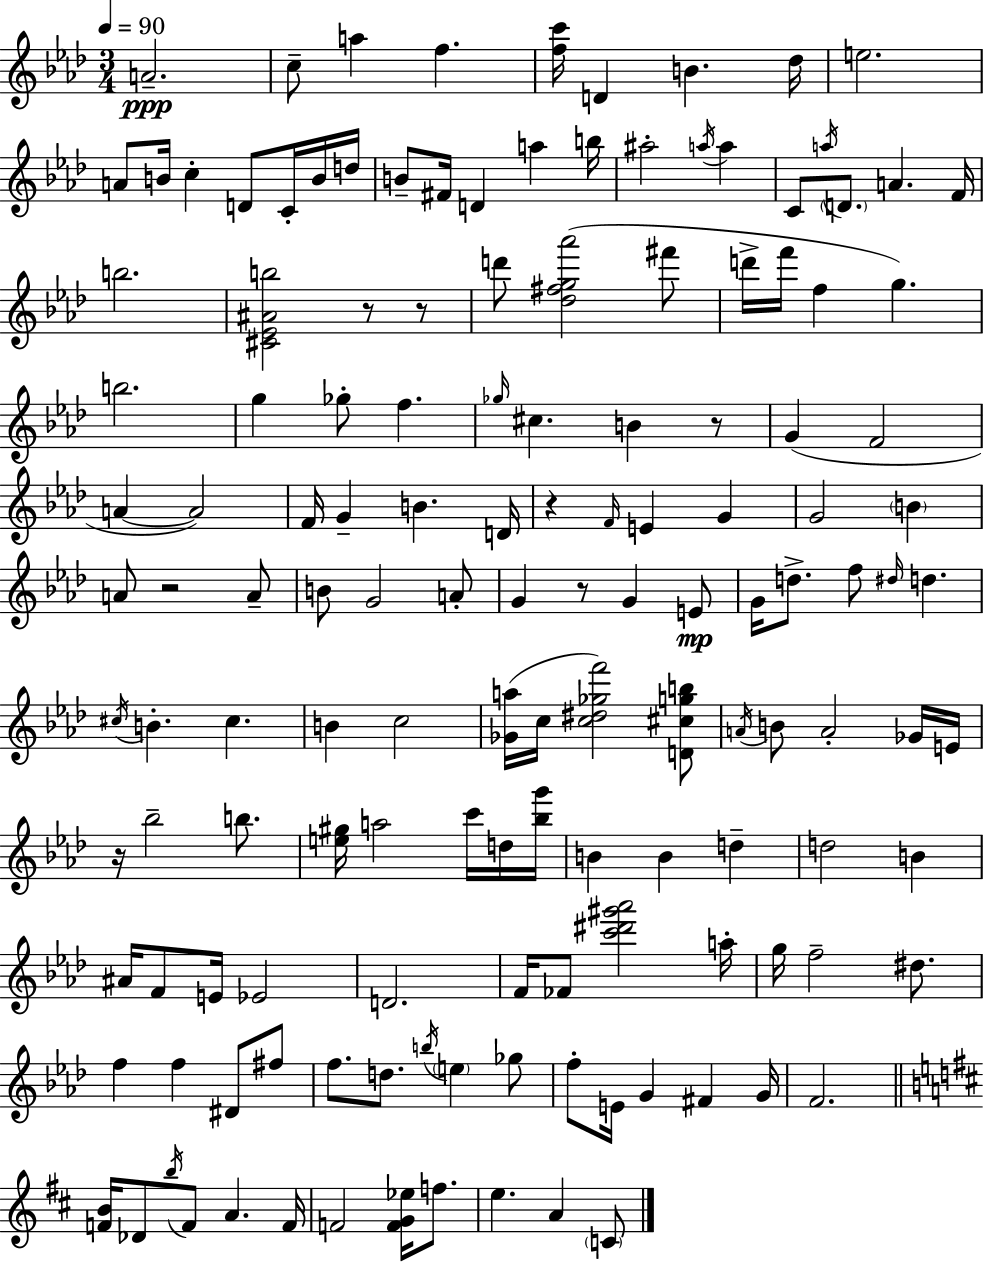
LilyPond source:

{
  \clef treble
  \numericTimeSignature
  \time 3/4
  \key aes \major
  \tempo 4 = 90
  a'2.--\ppp | c''8-- a''4 f''4. | <f'' c'''>16 d'4 b'4. des''16 | e''2. | \break a'8 b'16 c''4-. d'8 c'16-. b'16 d''16 | b'8-- fis'16 d'4 a''4 b''16 | ais''2-. \acciaccatura { a''16 } a''4 | c'8 \acciaccatura { a''16 } \parenthesize d'8. a'4. f'16 | \break b''2. | <cis' ees' ais' b''>2 r8 r8 | d'''8 <des'' fis'' g'' aes'''>2( fis'''8 | d'''16-> f'''16 f''4 g''4.) | \break b''2. | g''4 ges''8-. f''4. | \grace { ges''16 } cis''4. b'4 r8 | g'4( f'2 | \break a'4~ a'2) | f'16 g'4-- b'4. d'16 | r4 \grace { f'16 } e'4 g'4 | g'2 \parenthesize b'4 | \break a'8 r2 a'8-- | b'8 g'2 a'8-. | g'4 r8 g'4 e'8\mp | g'16 d''8.-> f''8 \grace { dis''16 } d''4. | \break \acciaccatura { cis''16 } b'4.-. cis''4. | b'4 c''2 | <ges' a''>16( c''16 <c'' dis'' ges'' f'''>2) <d' cis'' g'' b''>8 | \acciaccatura { a'16 } b'8 a'2-. ges'16 e'16 | \break r16 bes''2-- b''8. | <e'' gis''>16 a''2 c'''16 d''16 <bes'' g'''>16 | b'4 b'4 d''4-- | d''2 b'4 | \break ais'16 f'8 e'16 ees'2 | d'2. | f'16 fes'8 <c''' dis''' gis''' aes'''>2 a''16-. | g''16 f''2-- dis''8. | \break f''4 f''4 dis'8 fis''8 | f''8. d''8. \acciaccatura { b''16 } \parenthesize e''4 ges''8 | f''8-. e'16 g'4 fis'4 g'16 | f'2. | \break \bar "||" \break \key b \minor <f' b'>16 des'8 \acciaccatura { b''16 } f'8 a'4. f'16 | f'2 <f' g' ees''>16 f''8. | e''4. a'4 \parenthesize c'8 | \bar "|."
}